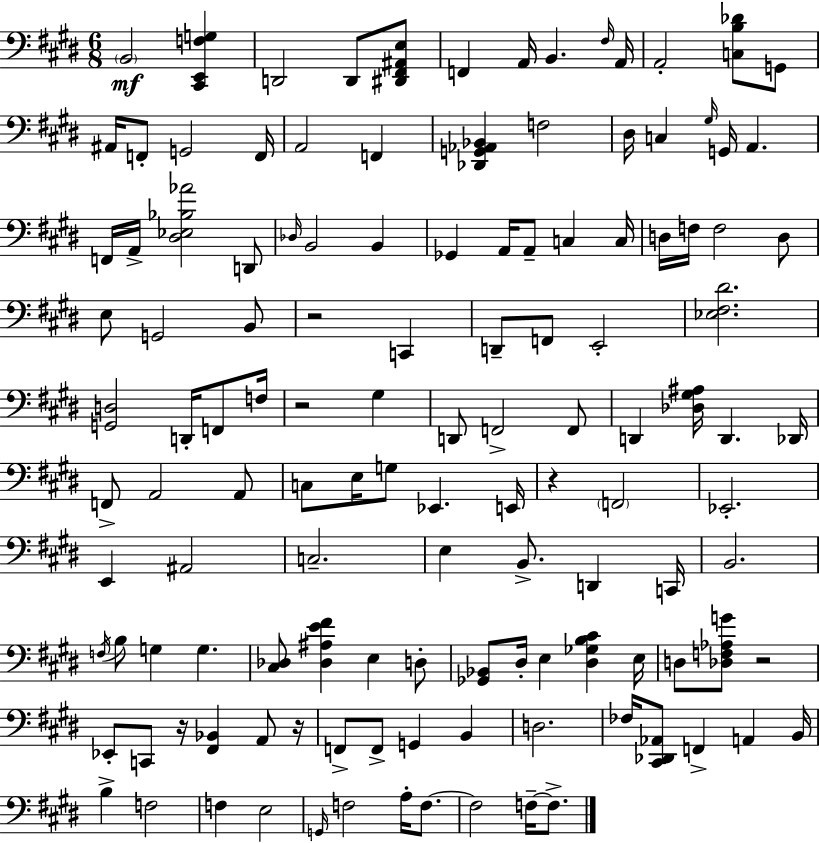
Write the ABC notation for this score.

X:1
T:
M:6/8
L:1/8
K:E clef=bass
!mf!B,,4 [C,,E,,=F,=G,]2 | =D,,4 =D,, [^D,,F,,^A,,E,] | =F,,2 A,,/2 B,,3 {^F,/2} A,,/2 | .A,,4 [=C,B,_D] =G,, |
^A,,/2 .=F,, =G,,4 =F,,/2 | A,,4 =F,,2 | [_D,,=G,,_A,,_B,,]2 =F,4 | D,/2 =C,2 {G,/2} =G,,/2 A,,3 |
=F,,/2 !accent!A,,/2 [D,_E,_B,_A]4 =D,, | {_D,/2} B,,4 B,,2 | _G,,2 A,,/2 !tenuto!A,, =C,2 =C,/2 | =D,/2 =F,/2 =F,4 =D, |
E, =G,,4 B,, | z4 =C,,2 | !tenuto!=D,, =F,, .E,,4 | [_E,F,D]6 |
[=G,,=D,]4 .=D,,/2 =F,, =F,/2 | z4 G,2 | =D,, !accent!=F,,4 =F,, | =D,,2 [_D,G,^A,]/2 =D,,3 _D,,/2 |
!accent!=F,, A,,4 A,, | =C, E,/2 =G, _E,,3 =E,,/2 | z2 =F,,4 | ._E,,6 |
E,,2 ^A,,4 | !tenuto!=C,6 | E,2 !accent!B,,3/2 =D,,2 =C,,/2 | B,,6 |
{/=F,/2} B, =G,2 =G,3 | [C,_D,] [_D,^A,EF]2 E,2 .=D, | [_G,,_B,,] .D,/2 E,2 [D,_G,=B,C]2 E,/2 | =D, [_D,=F,_A,=G] z4 |
._E,, =C,, z/2 [F,,_B,,]2 A,, z/2 | !accent!=F,, !accent!=F,, =G,,2 B,,2 | =D,6 | _F,/2 [C,,_D,,_A,,] !accent!=F,,2 =A,,2 B,,/2 |
!accent!B,2 =F,4 | =F,2 E,4 | {=G,,/2} =F,4 .A,/2 =F,3/2- | =F,4 !tenuto!=F,/2- !accent!=F,3/2 |]